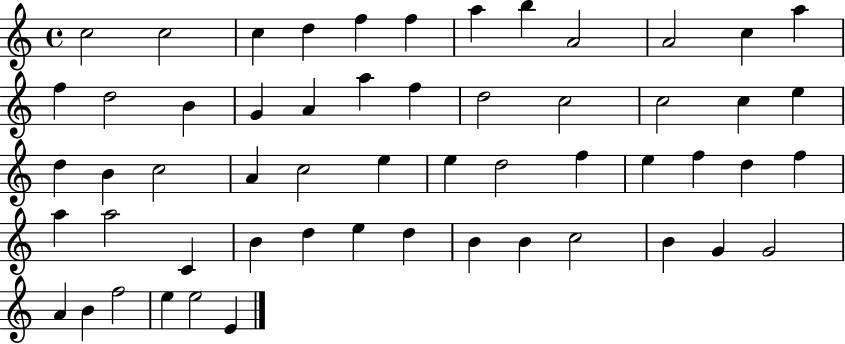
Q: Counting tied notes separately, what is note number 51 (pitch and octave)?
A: A4